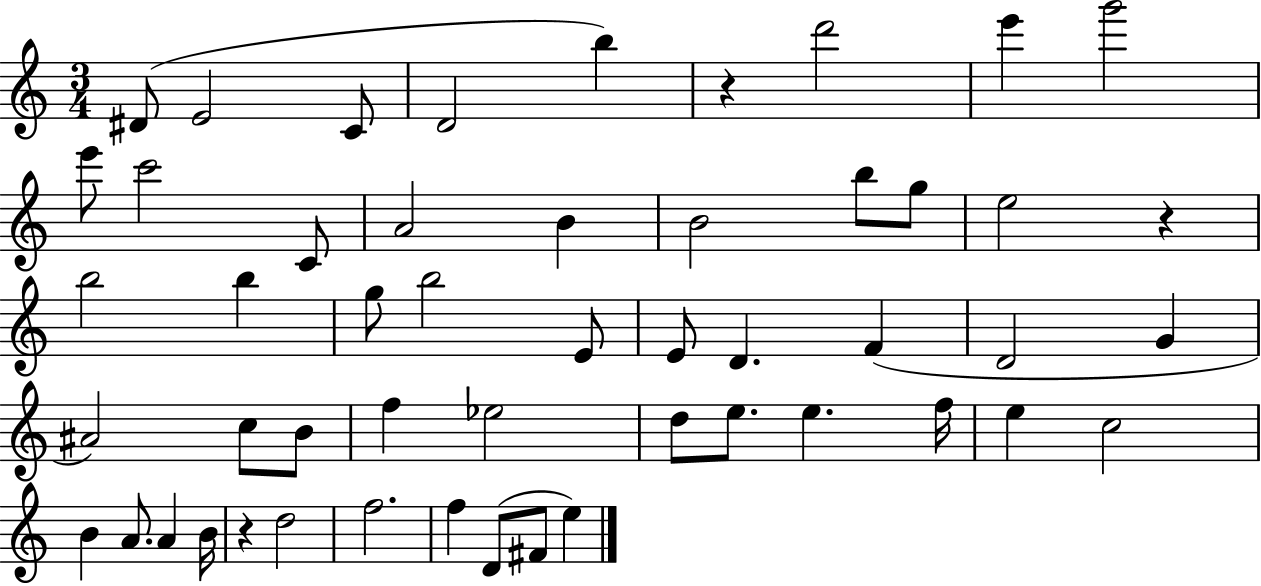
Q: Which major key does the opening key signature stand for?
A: C major